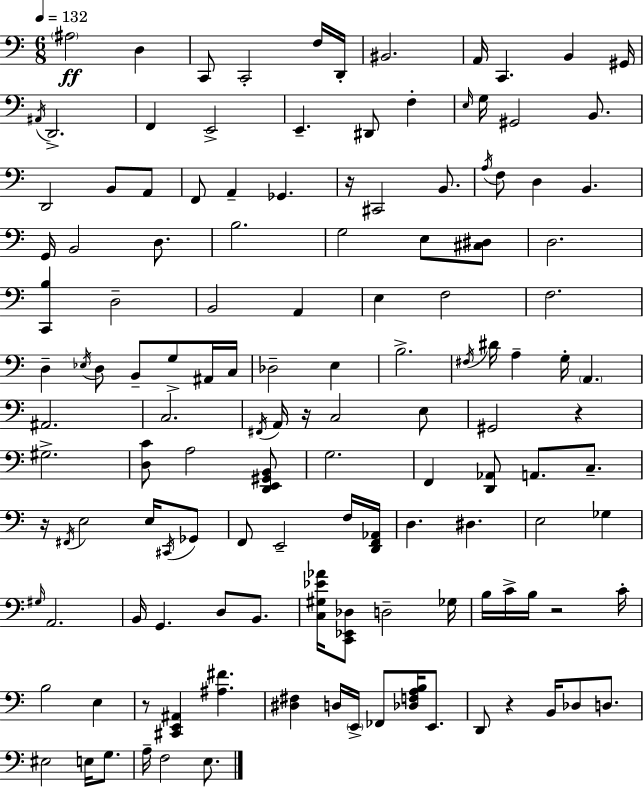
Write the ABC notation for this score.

X:1
T:
M:6/8
L:1/8
Q:1/4=132
K:Am clef=bass
!ff!^A,4 D,2 | C,, .C,,4 F,/2 .D,,/2 | ^B,,6 | A,,/2 C,,3 B,,2 ^G,,/2 |
{/^A,,/2} !accent!D,,6 | F,,2 !accent!E,,4 | !tenuto!E,,3 ^D,, .F,2 | {E,/2} G,/2 ^G,,4 B,,3/2 |
D,,4 B,, A,, | F,, !tenuto!A,,2 _G,,3 | z/2 ^C,,4 B,,3/2 | {/A,/2} F, D,2 B,,3 |
G,,/2 B,,4 D,3/2 | B,6 | G,4 E, [^C,^D,] | D,6 |
[C,,B,]2 !tenuto!D,4 | B,,4 A,,2 | E,2 F,4 | F,6 |
!tenuto!D,2 {/_E,/2} D, !tenuto!B,, !accent!G, ^A,,/2 C,/2 | !tenuto!_D,4 E,2 | !accent!B,6 | {/^F,/2} ^D/2 !tenuto!A,2 .G,/2 A,,3 |
^A,,6 | C,6 | {/^F,,/2} A,,/2 z/2 C,4 E, | ^G,,4 z2 |
!accent!^G,6 | [D,C] A,4 [D,,E,,^G,,B,,] | G,6 | F,,2 [D,,_A,,] =A,,3/2 !tenuto!C,3/2 |
z/2 {/^F,,/2} E,4 E,/2 {/^C,,/2} _G,, | F,, !tenuto!E,,4 F,/2 [D,,F,,_A,,]/2 | D,3 ^D,3 | E,4 _G,2 |
{^G,/2} A,,6 | B,,/2 G,,3 D, B,,3/2 | [C,^G,_E_A]/2 [C,,_E,,_D,] !tenuto!=D,4 _G,/2 | B,/2 !accent!C/2 B,/2 z4 .C/2 |
B,4 E,2 | z [^C,,E,,^A,,]2 [^A,^F]3 | [^D,^F,]2 =D,/2 !accent!E,,/2 _F,, [_D,=F,A,B,]/2 E,,3/2 | D,, z2 B,,/2 _D, =D,3/2 |
^E,4 =E,/2 G,3/2 | !tenuto!A,/2 F,4 E,3/2 |]